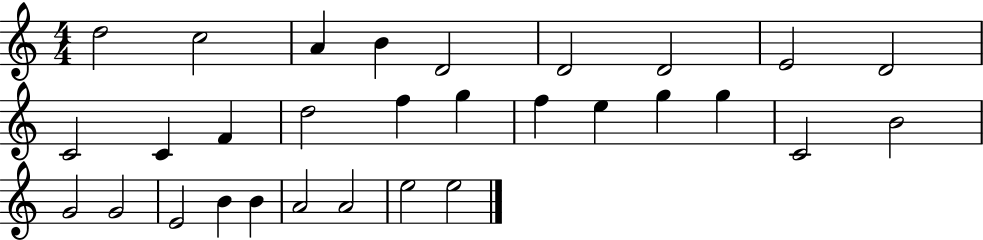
D5/h C5/h A4/q B4/q D4/h D4/h D4/h E4/h D4/h C4/h C4/q F4/q D5/h F5/q G5/q F5/q E5/q G5/q G5/q C4/h B4/h G4/h G4/h E4/h B4/q B4/q A4/h A4/h E5/h E5/h